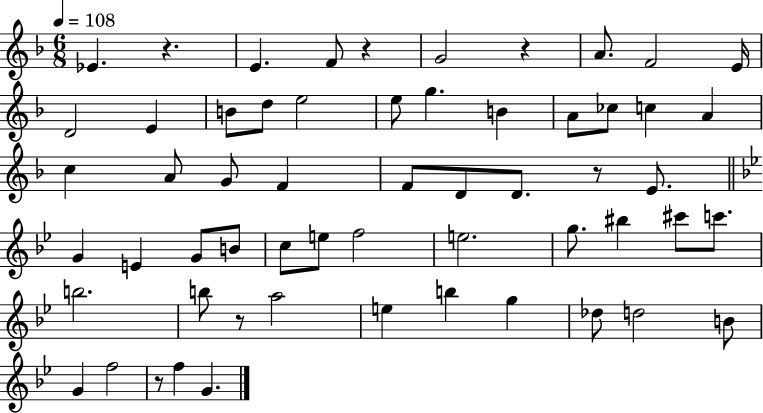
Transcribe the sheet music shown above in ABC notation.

X:1
T:
M:6/8
L:1/8
Q:1/4=108
K:F
_E3 z3 | E3 F z2 | G4 z2 | A3/2 F4 E/2 |
D4 E2 | =B d e4 | e g3 =B2 | A _c =c2 A2 |
c2 A G F2 | F D D3/2 z E3/2 ||
K:Gm
G2 =E2 G =B | c =e f4 | =e6 | g3/2 ^b2 ^c' =c'3/2 |
=b6 | =b z a4 | =e2 =b2 g2 | _d =d4 =B |
G2 f4 | z f2 G3 |]